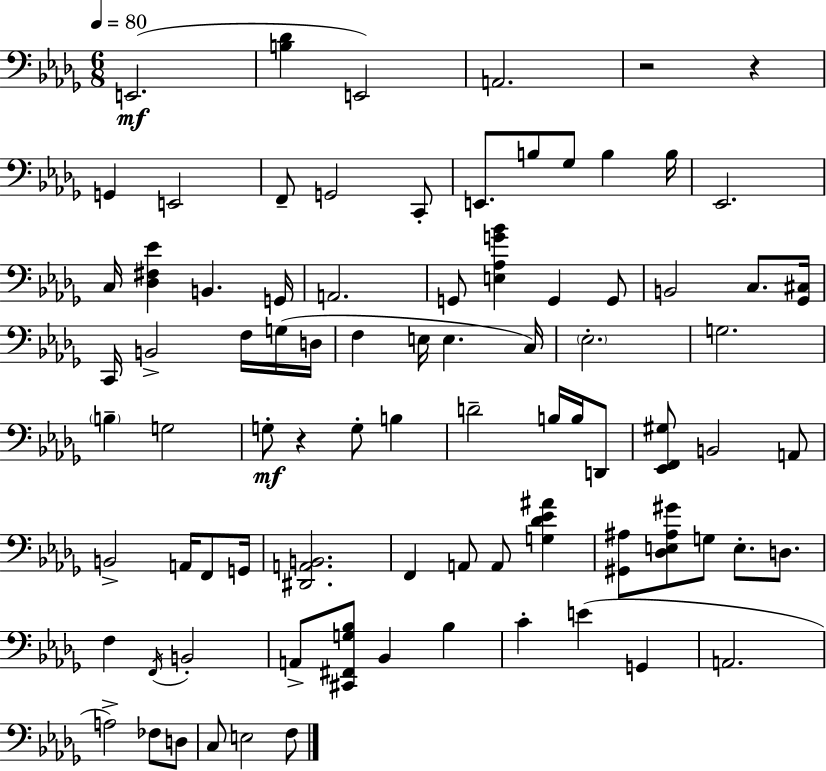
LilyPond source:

{
  \clef bass
  \numericTimeSignature
  \time 6/8
  \key bes \minor
  \tempo 4 = 80
  e,2.(\mf | <b des'>4 e,2) | a,2. | r2 r4 | \break g,4 e,2 | f,8-- g,2 c,8-. | e,8. b8 ges8 b4 b16 | ees,2. | \break c16 <des fis ees'>4 b,4. g,16 | a,2. | g,8 <e aes g' bes'>4 g,4 g,8 | b,2 c8. <ges, cis>16 | \break c,16 b,2-> f16 g16( d16 | f4 e16 e4. c16) | \parenthesize ees2.-. | g2. | \break \parenthesize b4-- g2 | g8-.\mf r4 g8-. b4 | d'2-- b16 b16 d,8 | <ees, f, gis>8 b,2 a,8 | \break b,2-> a,16 f,8 g,16 | <dis, a, b,>2. | f,4 a,8 a,8 <g des' ees' ais'>4 | <gis, ais>8 <des e ais gis'>8 g8 e8.-. d8. | \break f4 \acciaccatura { f,16 } b,2-. | a,8-> <cis, fis, g bes>8 bes,4 bes4 | c'4-. e'4( g,4 | a,2. | \break a2->) fes8 d8 | c8 e2 f8 | \bar "|."
}